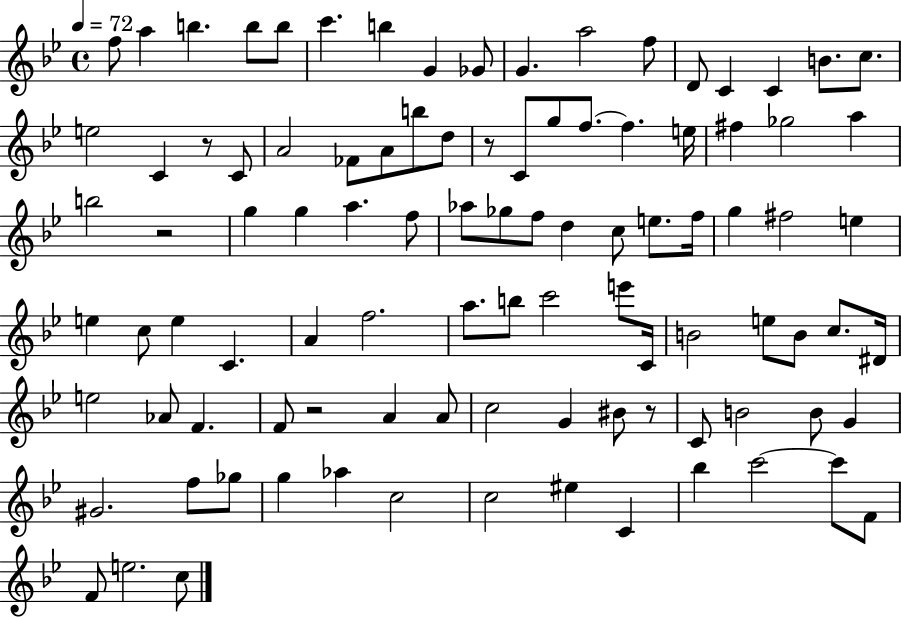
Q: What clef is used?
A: treble